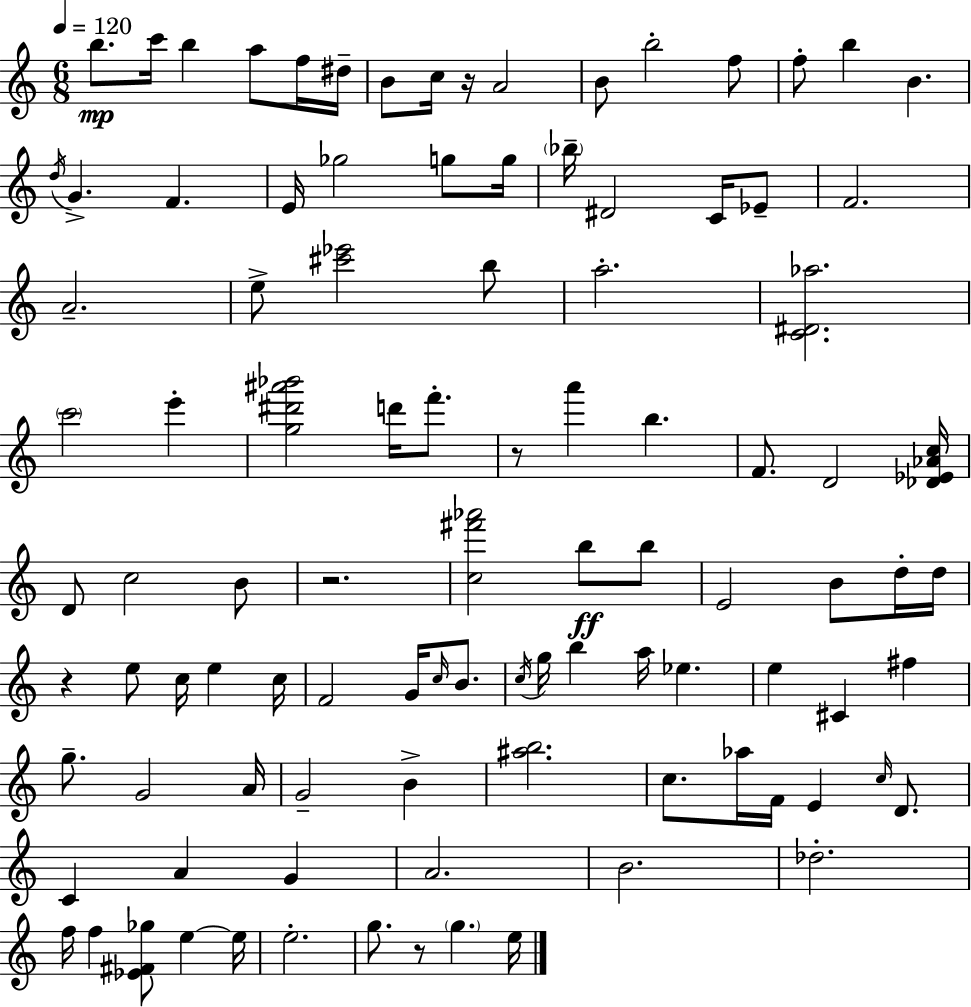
B5/e. C6/s B5/q A5/e F5/s D#5/s B4/e C5/s R/s A4/h B4/e B5/h F5/e F5/e B5/q B4/q. {D5/s} G4/q. F4/q. E4/s Gb5/h G5/e G5/s Bb5/s D#4/h C4/s Eb4/e F4/h. A4/h. E5/e [C#6,Eb6]/h B5/e A5/h. [C4,D#4,Ab5]/h. C6/h E6/q [G5,D#6,A#6,Bb6]/h D6/s F6/e. R/e A6/q B5/q. F4/e. D4/h [Db4,Eb4,Ab4,C5]/s D4/e C5/h B4/e R/h. [C5,F#6,Ab6]/h B5/e B5/e E4/h B4/e D5/s D5/s R/q E5/e C5/s E5/q C5/s F4/h G4/s {C5/s} B4/e. {C5/s} G5/s B5/q A5/s Eb5/q. E5/q C#4/q F#5/q G5/e. G4/h A4/s G4/h B4/q [A#5,B5]/h. C5/e. Ab5/s F4/s E4/q {C5/s} D4/e. C4/q A4/q G4/q A4/h. B4/h. Db5/h. F5/s F5/q [Eb4,F#4,Gb5]/e E5/q E5/s E5/h. G5/e. R/e G5/q. E5/s